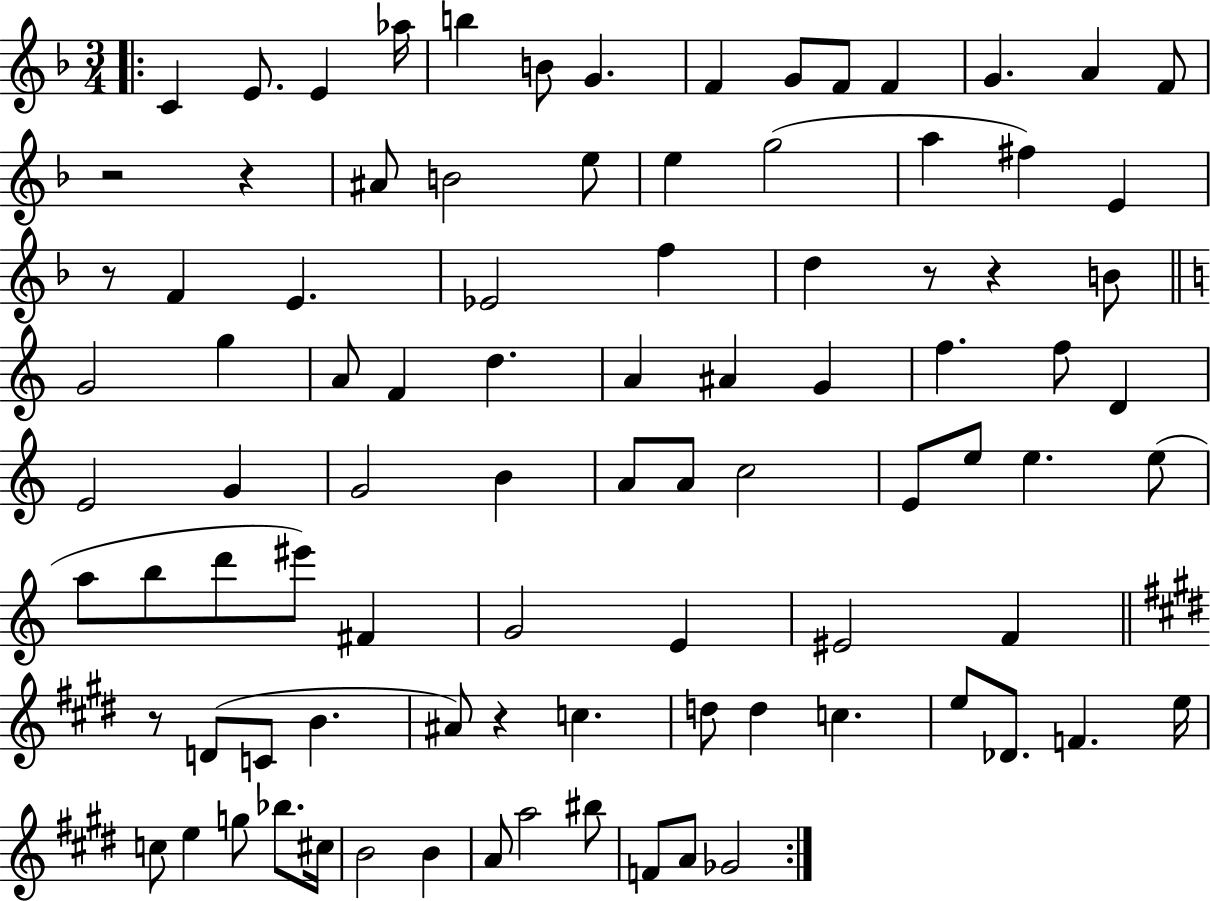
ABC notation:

X:1
T:
M:3/4
L:1/8
K:F
|: C2 E3/2 E2 _a/2 | =b2 =B G3 | F2 G F F2 | G3 A2 F |
z4 z2 | ^A =B4 e | e2 (g4 | a2 ^f2) E2 |
z F2 E3 | _E4 f2 | d2 z z2 =B ||
K:C
G4 g2 | A F2 d3 | A2 ^A2 G2 | f3 f D2 |
E4 G2 | G4 B2 | A A c4 | E e e3 (e |
a b d' ^e') ^F2 | G4 E2 | ^E4 F2 ||
K:E
z (=D =C B3 | ^A) z2 =c3 | =d =d2 =c3 | e _D3/2 =F3 e/2 |
=c e2 =g _b3/2 ^c/2 | B4 B2 | A a4 ^b | =F A _G4 :|